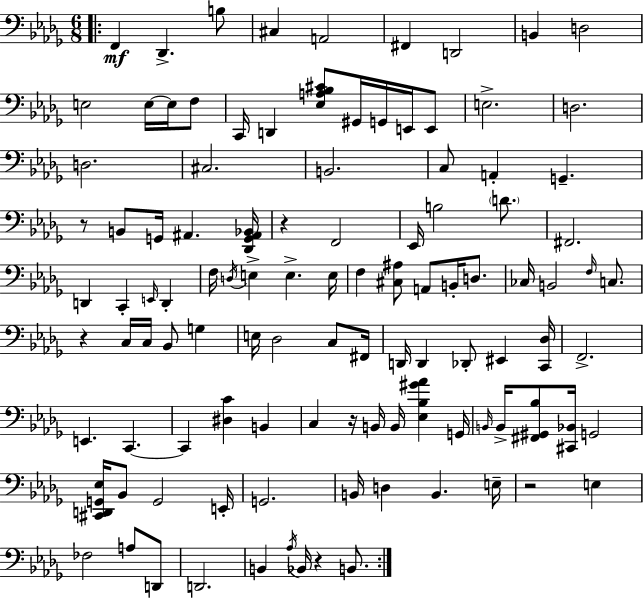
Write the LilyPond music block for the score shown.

{
  \clef bass
  \numericTimeSignature
  \time 6/8
  \key bes \minor
  \repeat volta 2 { \bar ".|:" f,4\mf des,4.-> b8 | cis4 a,2 | fis,4 d,2 | b,4 d2 | \break e2 e16~ e16 f8 | c,16 d,4 <ees a bes cis'>8 gis,16 g,16 e,16 e,8 | e2.-> | d2. | \break d2. | cis2. | b,2. | c8 a,4-. g,4.-- | \break r8 b,8 g,16 ais,4. <des, g, ais, bes,>16 | r4 f,2 | ees,16 b2 \parenthesize d'8. | fis,2. | \break d,4 c,4-. \grace { e,16 } d,4-. | f16 \acciaccatura { d16 } e4-> e4.-> e16 | f4 <cis ais>8 a,8 b,16-. d8. | ces16 b,2 \grace { f16 } c8. | \break r4 c16 c16 bes,8 g4 | e16 des2 c8 fis,16 | d,16 d,4 des,8-. eis,4 <c, des>16 | f,2.-> | \break e,4. c,4.~ | c,4 <dis c'>4 b,4 | c4 r16 b,16 b,16 <ees bes gis' aes'>4 g,16 | \grace { b,16 } b,16-> <fis, gis, bes>8 <cis, bes,>16 g,2 | \break <cis, d, g, ees>16 bes,8 g,2 e,16-. | g,2. | b,16 d4 b,4. e16-- | r2 e4 | \break fes2 a8 d,8 | d,2. | b,4 \acciaccatura { aes16 } bes,16 r4 b,8. | }
}